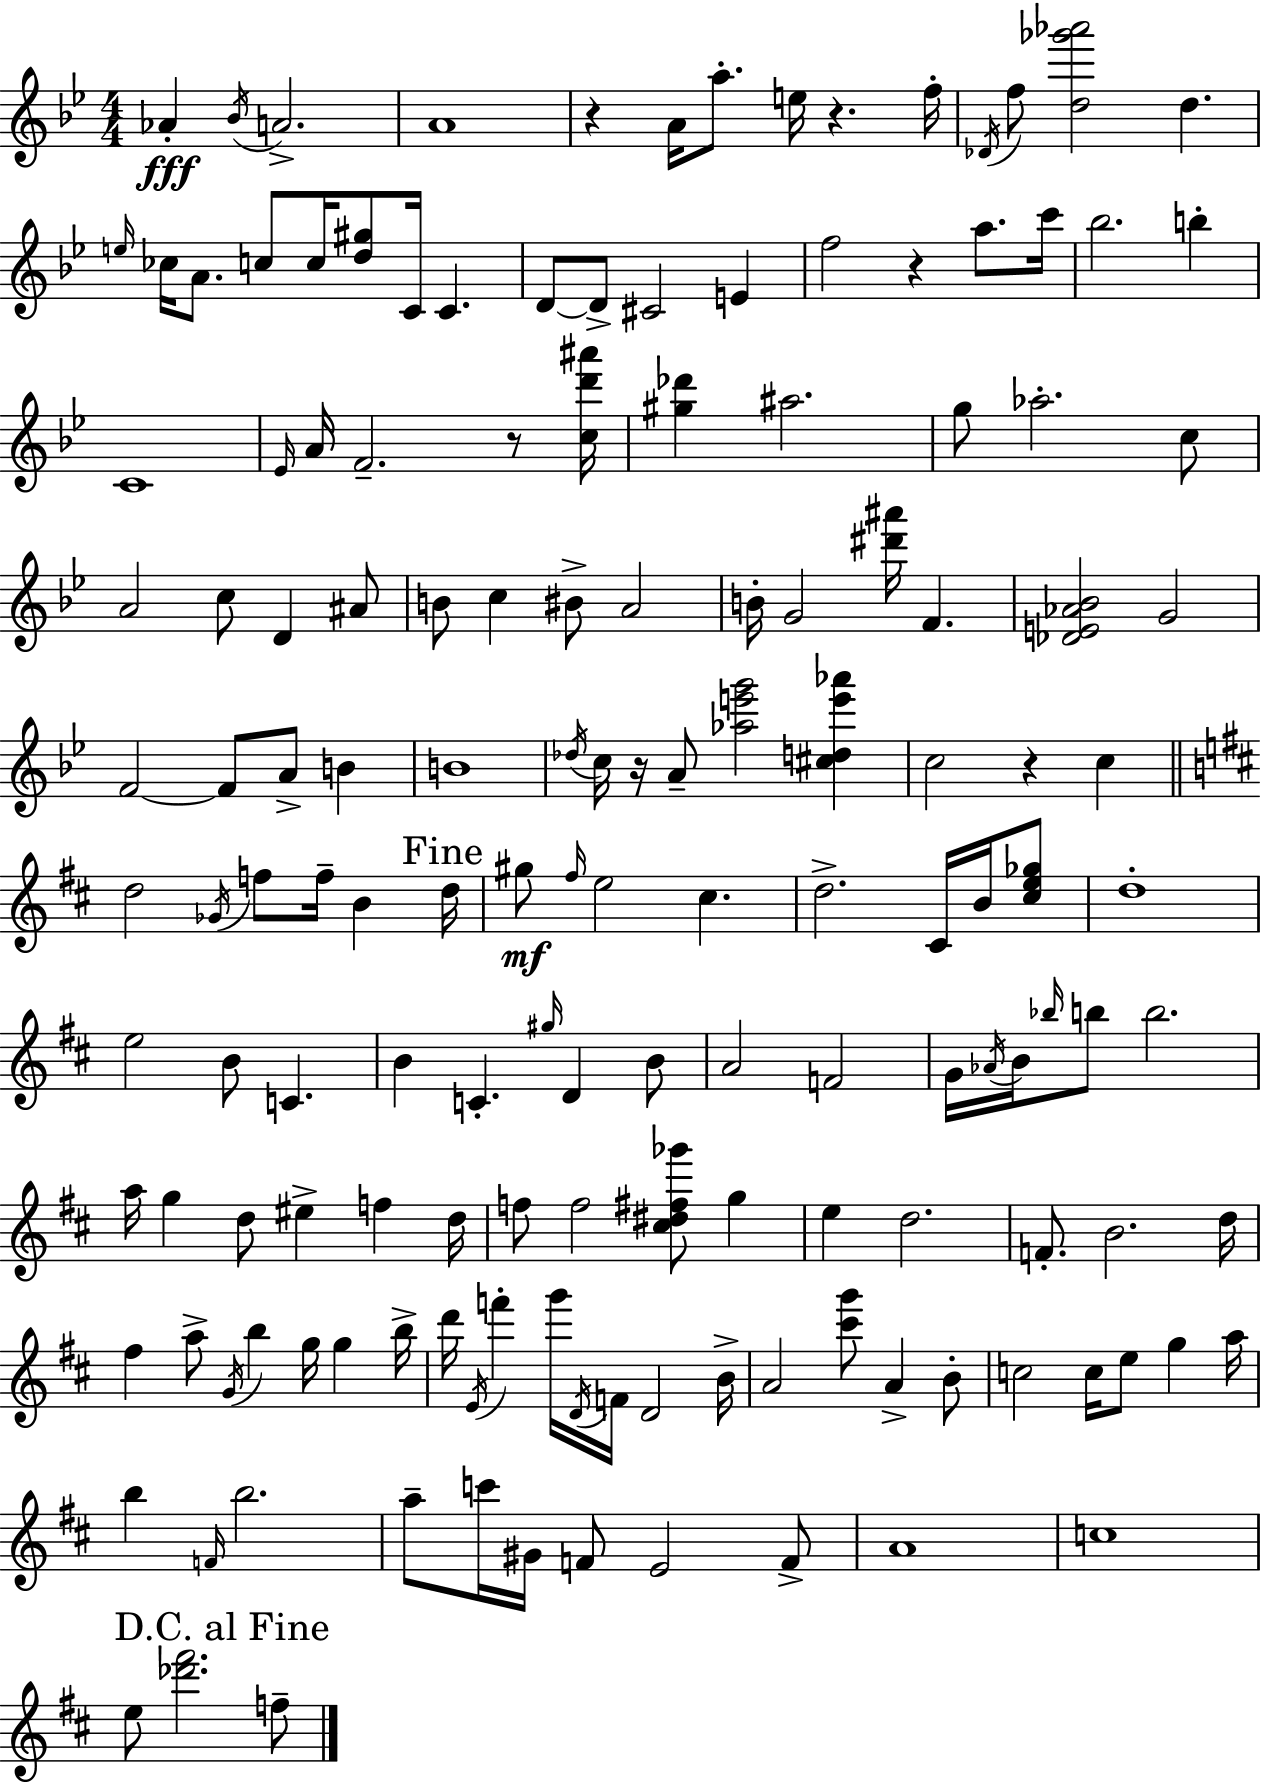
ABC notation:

X:1
T:
M:4/4
L:1/8
K:Gm
!fff!._A2 {/B/2} !accent!=A6 | A8 | z2 A/2 .a3/2 =e/2 z3 .f/2 | {/_D/2} f [=d_g'_a']4 =d3 |
{=e/2} _c/2 A3/2 =c =c/2 [d^g] =C/2 =C3 | D- !accent!D ^C4 =E2 | f4 z2 a3/2 c'/2 | b6 .=b2 |
C8 | {E/2} A/2 !tenuto!F6 z [cd'^a']/2 | [^g_d']2 ^a6 | g ._a6 c |
A4 c D2 ^A | =B c2 !accent!^B A4 | .=B/2 G4 [^d'^a']/2 F3 | [_D=E_AB]4 G4 |
F4- F !accent!A =B2 | =B8 | {/_d/2} c/2 z/2 !tenuto!A [_a=e'g']4 [^c=d=e'_a']2 | c4 z2 c2 ||
K:D
d4 {/_G/2} =f !tenuto!=f/2 B2 d/2 "^Fine"| !mf!^g {f/2} e4 c3 | !accent!d6 C/2 B/2 [ce_g] | .d8 |
e4 B =C3 | B2 .=C3 {^g/2} D2 B | A4 =F4 | G/2 {/_A/2} B/2 {_b/2} =b =b6 |
a/2 g2 d !accent!^e2 =f2 d/2 | =f =f4 [c^d^f_g'] =g2 | e2 d6 | .=F3/2 B6 d/2 |
f2 !accent!a {/G/2} b2 g/2 g2 !accent!b/2 | d'/2 {/E/2} .=f'2 g'/2 {/D/2} =F/2 D4 !accent!B/2 | A4 [c'g'] !accent!A2 .B | =c4 =c/2 e g2 a/2 |
b2 {=F/2} b6 | !tenuto!a =c'/2 ^G/2 =F E4 !accent!=F | A8 | =c8 |
e [_d'f']6 !tenuto!=f "^D.C. al Fine"|]